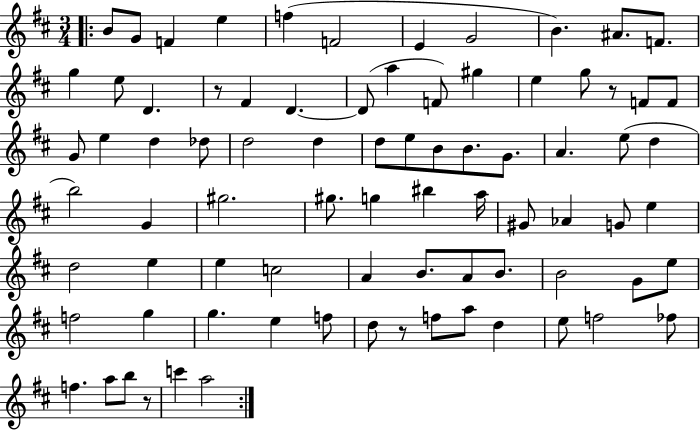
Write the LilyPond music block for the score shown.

{
  \clef treble
  \numericTimeSignature
  \time 3/4
  \key d \major
  \repeat volta 2 { \bar ".|:" b'8 g'8 f'4 e''4 | f''4( f'2 | e'4 g'2 | b'4.) ais'8. f'8. | \break g''4 e''8 d'4. | r8 fis'4 d'4.~ | d'8( a''4 f'8) gis''4 | e''4 g''8 r8 f'8 f'8 | \break g'8 e''4 d''4 des''8 | d''2 d''4 | d''8 e''8 b'8 b'8. g'8. | a'4. e''8( d''4 | \break b''2) g'4 | gis''2. | gis''8. g''4 bis''4 a''16 | gis'8 aes'4 g'8 e''4 | \break d''2 e''4 | e''4 c''2 | a'4 b'8. a'8 b'8. | b'2 g'8 e''8 | \break f''2 g''4 | g''4. e''4 f''8 | d''8 r8 f''8 a''8 d''4 | e''8 f''2 fes''8 | \break f''4. a''8 b''8 r8 | c'''4 a''2 | }
}